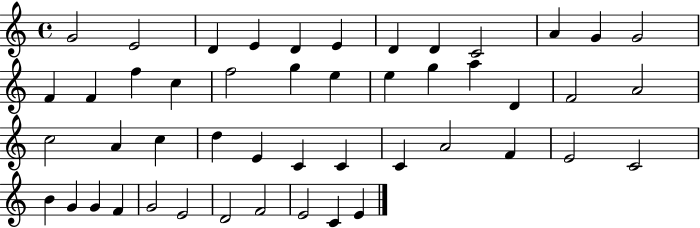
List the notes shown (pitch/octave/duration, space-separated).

G4/h E4/h D4/q E4/q D4/q E4/q D4/q D4/q C4/h A4/q G4/q G4/h F4/q F4/q F5/q C5/q F5/h G5/q E5/q E5/q G5/q A5/q D4/q F4/h A4/h C5/h A4/q C5/q D5/q E4/q C4/q C4/q C4/q A4/h F4/q E4/h C4/h B4/q G4/q G4/q F4/q G4/h E4/h D4/h F4/h E4/h C4/q E4/q